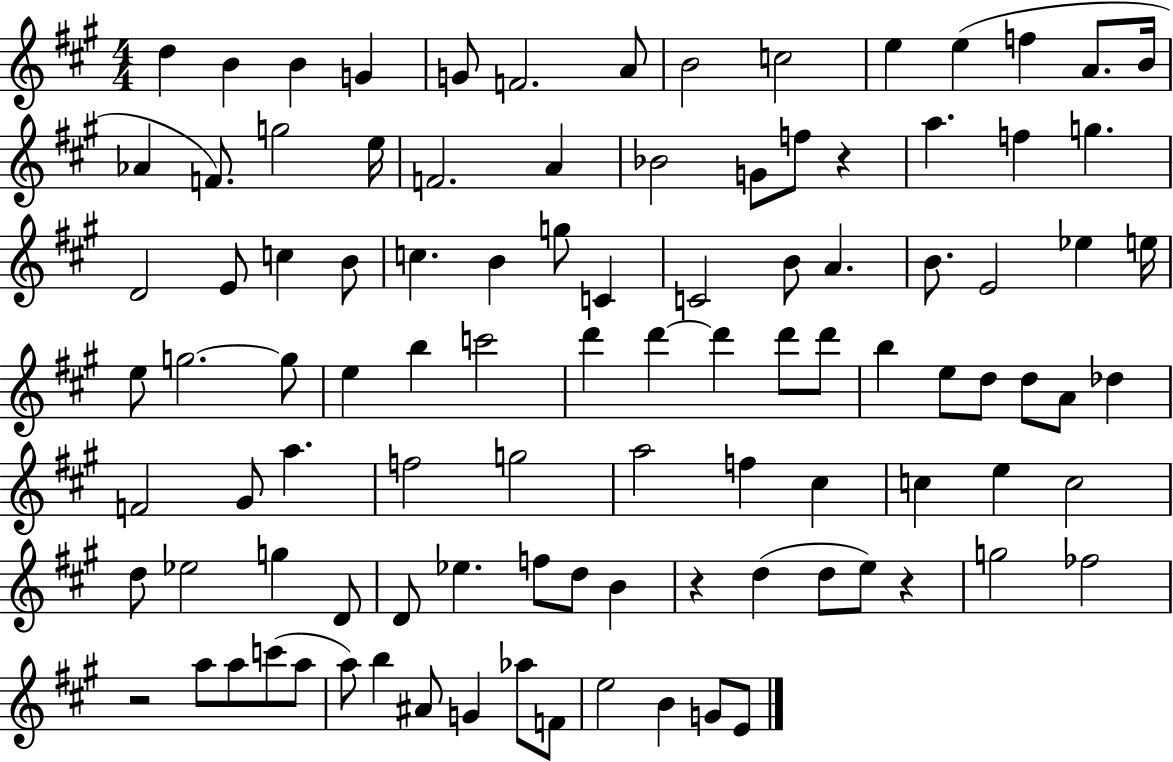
X:1
T:
M:4/4
L:1/8
K:A
d2 B2 B2 =G2 | =G =F6 A | B4 =c4 | e2 (e2 =f2 A3/2 B/2 |
_A2 =F3/2) =g4 e/2 | =F6 A2 | _B4 =G =f z2 | a3 =f2 =g3 |
D4 E =c2 B | =c3 B2 =g =C2 | =C4 B A3 | B3/2 E4 _e2 =e/2 |
e =g6- =g | e2 b2 =c'4 | d'2 d'2- d'2 d' d' | b2 e d d A _d2 |
=F4 G a3 | =f4 =g4 | a4 =f2 c2 | =c2 e2 =c4 |
d _e4 =g2 D | D _e3 =f d B2 | z2 (d2 d e) z2 | =g4 _f4 |
z4 a a (=c' a | a) b2 ^A =G2 _a =F | e4 B2 =G E |]